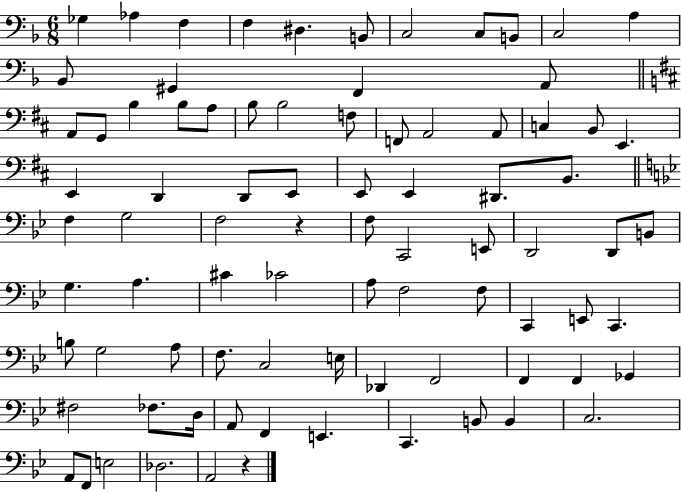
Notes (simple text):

Gb3/q Ab3/q F3/q F3/q D#3/q. B2/e C3/h C3/e B2/e C3/h A3/q Bb2/e G#2/q F2/q A2/e A2/e G2/e B3/q B3/e A3/e B3/e B3/h F3/e F2/e A2/h A2/e C3/q B2/e E2/q. E2/q D2/q D2/e E2/e E2/e E2/q D#2/e. B2/e. F3/q G3/h F3/h R/q F3/e C2/h E2/e D2/h D2/e B2/e G3/q. A3/q. C#4/q Cb4/h A3/e F3/h F3/e C2/q E2/e C2/q. B3/e G3/h A3/e F3/e. C3/h E3/s Db2/q F2/h F2/q F2/q Gb2/q F#3/h Fb3/e. D3/s A2/e F2/q E2/q. C2/q. B2/e B2/q C3/h. A2/e F2/e E3/h Db3/h. A2/h R/q